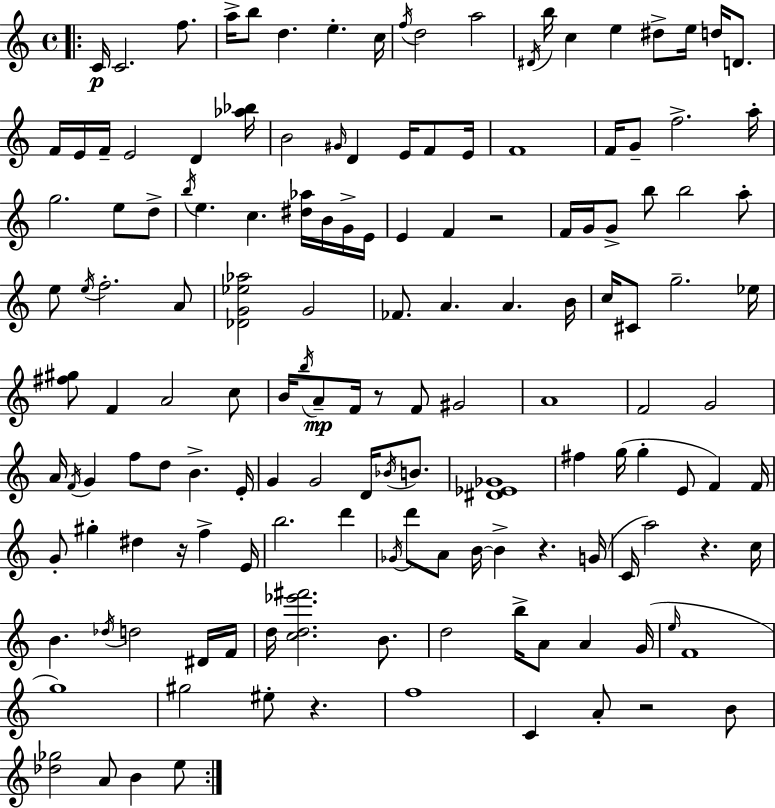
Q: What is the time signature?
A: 4/4